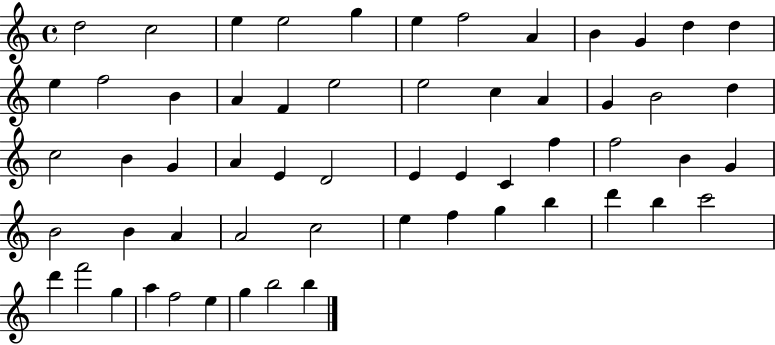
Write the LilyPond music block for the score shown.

{
  \clef treble
  \time 4/4
  \defaultTimeSignature
  \key c \major
  d''2 c''2 | e''4 e''2 g''4 | e''4 f''2 a'4 | b'4 g'4 d''4 d''4 | \break e''4 f''2 b'4 | a'4 f'4 e''2 | e''2 c''4 a'4 | g'4 b'2 d''4 | \break c''2 b'4 g'4 | a'4 e'4 d'2 | e'4 e'4 c'4 f''4 | f''2 b'4 g'4 | \break b'2 b'4 a'4 | a'2 c''2 | e''4 f''4 g''4 b''4 | d'''4 b''4 c'''2 | \break d'''4 f'''2 g''4 | a''4 f''2 e''4 | g''4 b''2 b''4 | \bar "|."
}